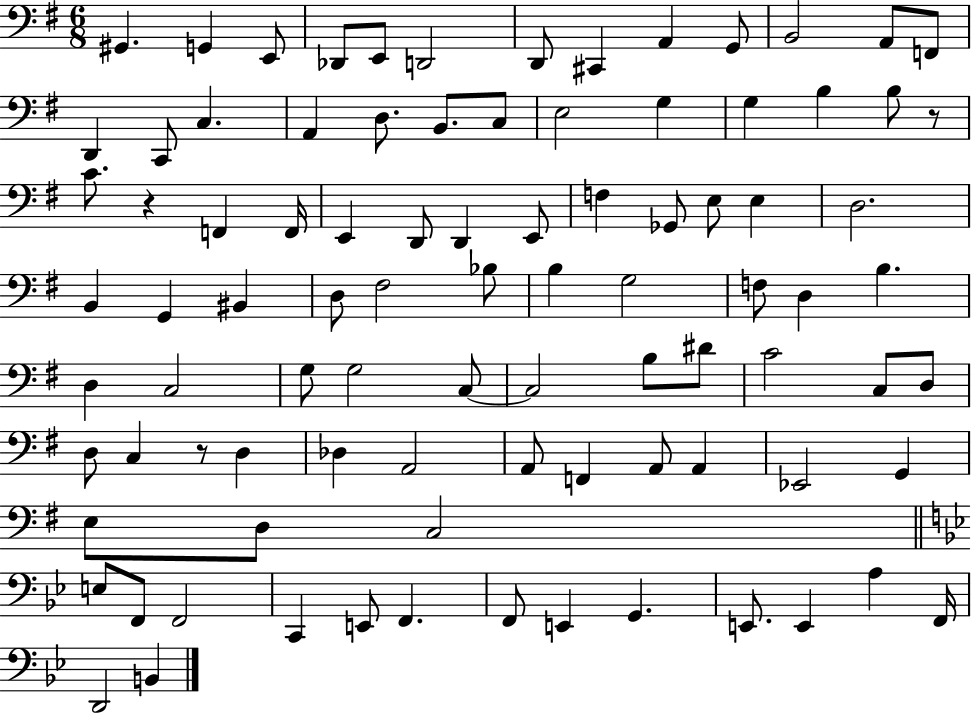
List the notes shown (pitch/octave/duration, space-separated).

G#2/q. G2/q E2/e Db2/e E2/e D2/h D2/e C#2/q A2/q G2/e B2/h A2/e F2/e D2/q C2/e C3/q. A2/q D3/e. B2/e. C3/e E3/h G3/q G3/q B3/q B3/e R/e C4/e. R/q F2/q F2/s E2/q D2/e D2/q E2/e F3/q Gb2/e E3/e E3/q D3/h. B2/q G2/q B#2/q D3/e F#3/h Bb3/e B3/q G3/h F3/e D3/q B3/q. D3/q C3/h G3/e G3/h C3/e C3/h B3/e D#4/e C4/h C3/e D3/e D3/e C3/q R/e D3/q Db3/q A2/h A2/e F2/q A2/e A2/q Eb2/h G2/q E3/e D3/e C3/h E3/e F2/e F2/h C2/q E2/e F2/q. F2/e E2/q G2/q. E2/e. E2/q A3/q F2/s D2/h B2/q